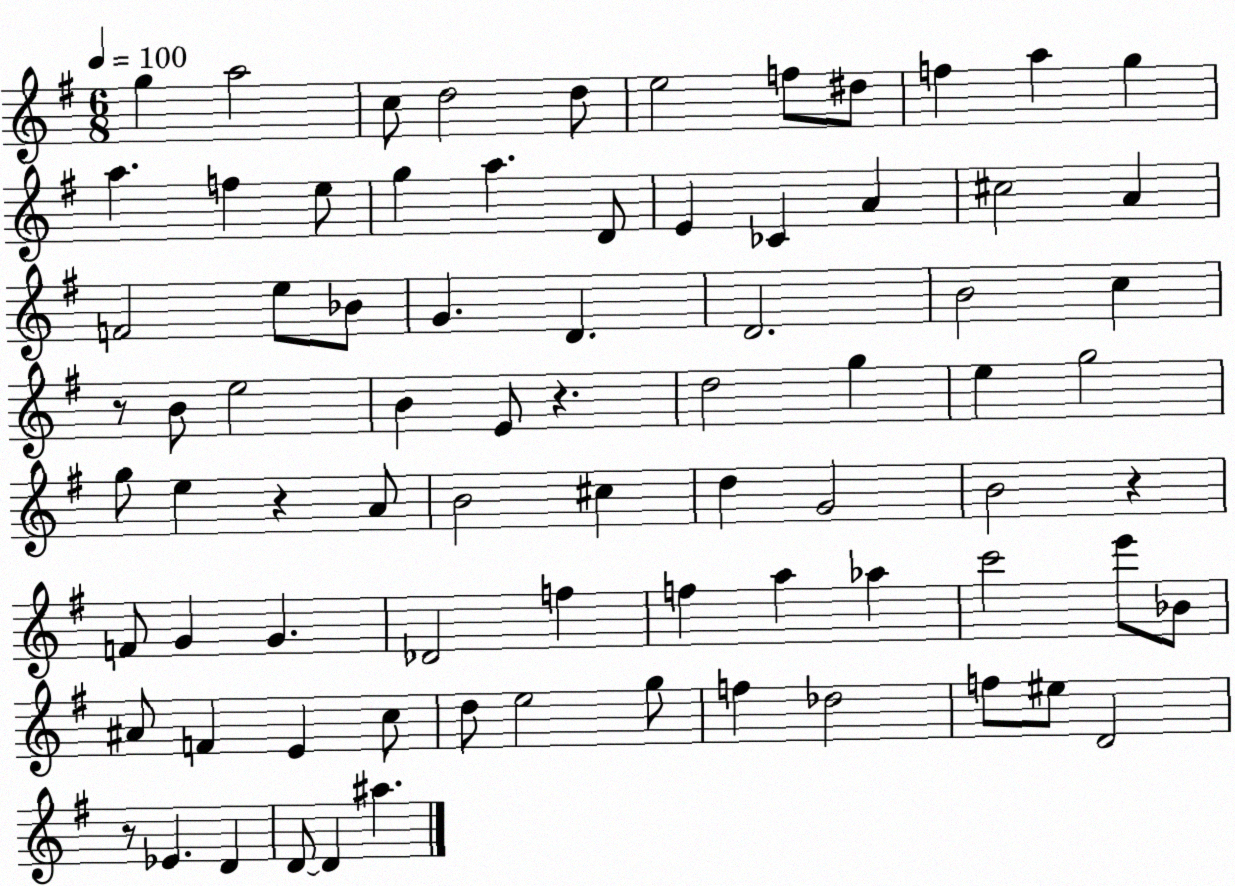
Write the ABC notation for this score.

X:1
T:
M:6/8
L:1/8
Q:1/4=100
K:G
g2 a4 | c d4 d | e4 =f ^d | =f2 a2 g2 |
a3 =f2 e | g2 a3 D | E2 _C2 A2 | ^c4 A2 |
=F4 e _B | G3 D3 | D6 | B4 c2 |
z B e4 | B2 E z3 | d4 g2 | e2 g4 |
g e2 z2 A | B4 ^c2 | d2 G4 | B4 z2 |
=F G2 G3 | _D4 =f2 | =f2 a2 _a2 | c'4 e' _B |
^A =F2 E2 c | d e4 g | =f2 _d4 | =f ^e D4 |
z _E3 D2 | D- D2 ^a3 |]